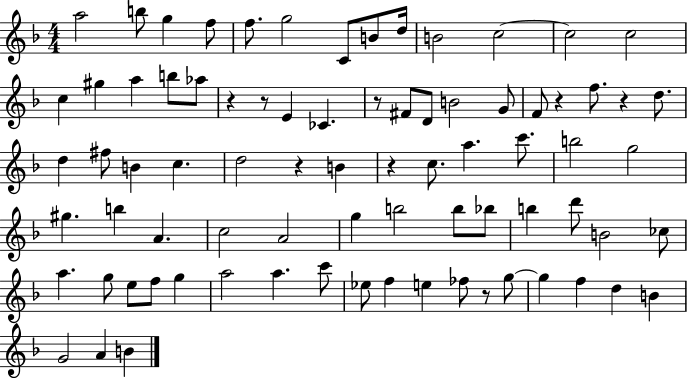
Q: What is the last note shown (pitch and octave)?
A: B4